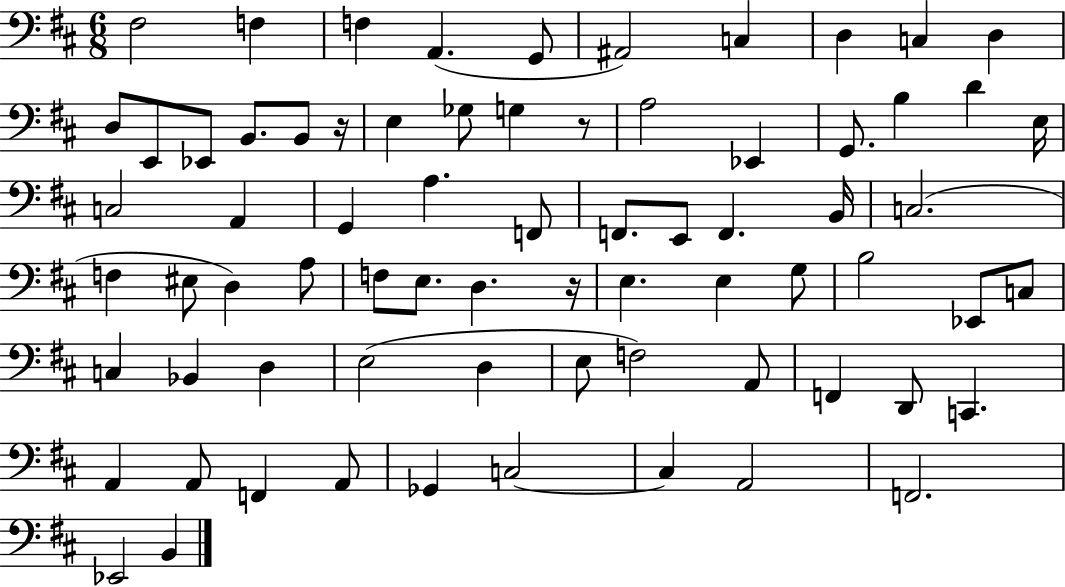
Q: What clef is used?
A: bass